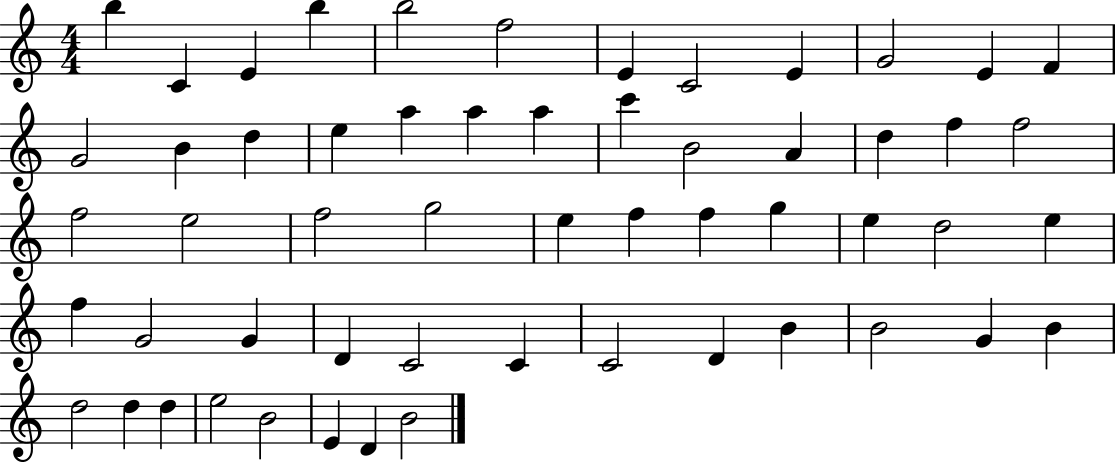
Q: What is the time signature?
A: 4/4